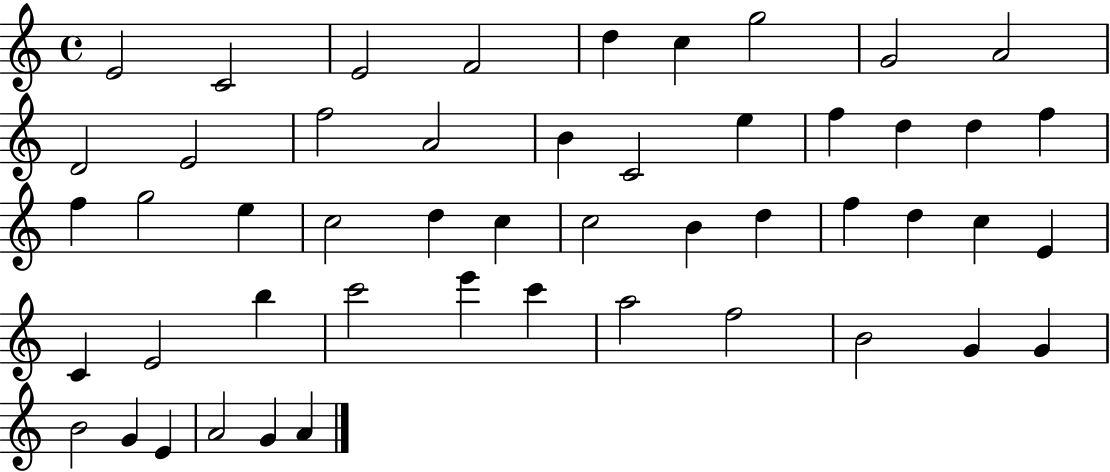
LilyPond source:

{
  \clef treble
  \time 4/4
  \defaultTimeSignature
  \key c \major
  e'2 c'2 | e'2 f'2 | d''4 c''4 g''2 | g'2 a'2 | \break d'2 e'2 | f''2 a'2 | b'4 c'2 e''4 | f''4 d''4 d''4 f''4 | \break f''4 g''2 e''4 | c''2 d''4 c''4 | c''2 b'4 d''4 | f''4 d''4 c''4 e'4 | \break c'4 e'2 b''4 | c'''2 e'''4 c'''4 | a''2 f''2 | b'2 g'4 g'4 | \break b'2 g'4 e'4 | a'2 g'4 a'4 | \bar "|."
}